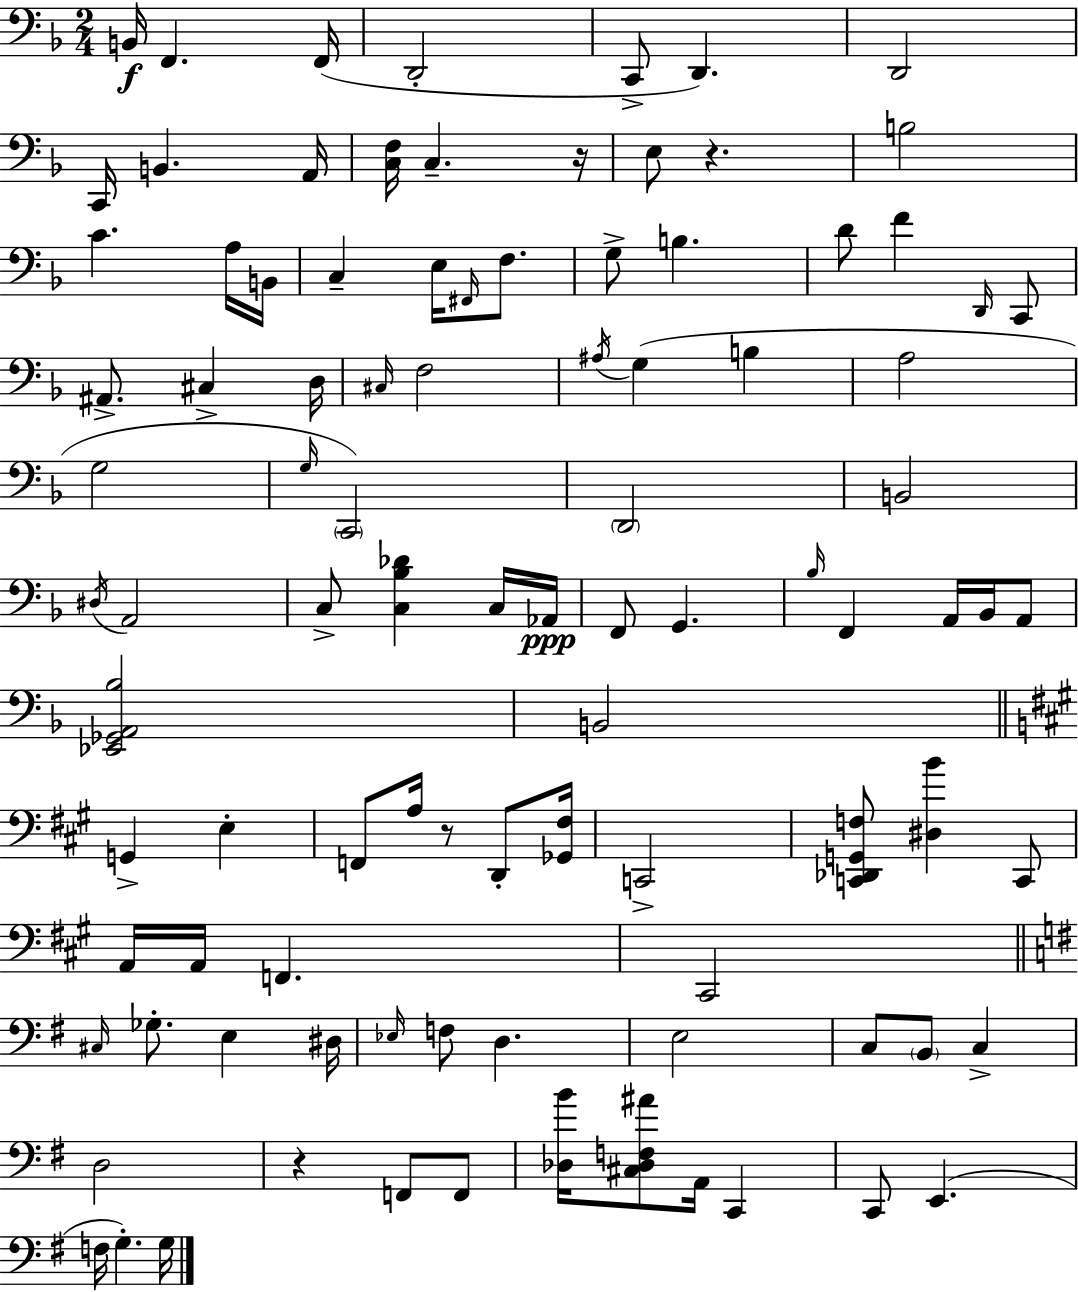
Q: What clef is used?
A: bass